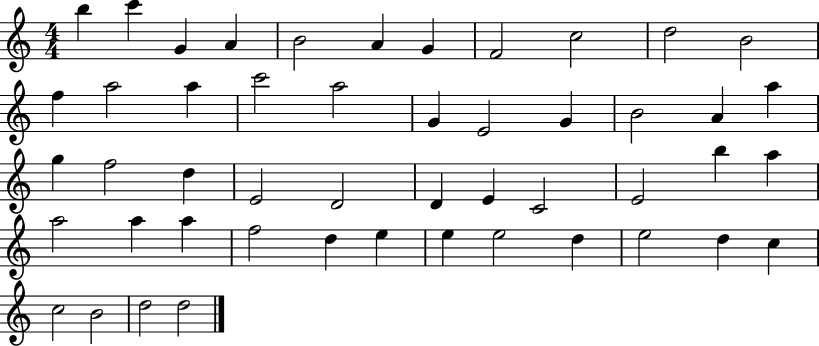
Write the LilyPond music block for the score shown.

{
  \clef treble
  \numericTimeSignature
  \time 4/4
  \key c \major
  b''4 c'''4 g'4 a'4 | b'2 a'4 g'4 | f'2 c''2 | d''2 b'2 | \break f''4 a''2 a''4 | c'''2 a''2 | g'4 e'2 g'4 | b'2 a'4 a''4 | \break g''4 f''2 d''4 | e'2 d'2 | d'4 e'4 c'2 | e'2 b''4 a''4 | \break a''2 a''4 a''4 | f''2 d''4 e''4 | e''4 e''2 d''4 | e''2 d''4 c''4 | \break c''2 b'2 | d''2 d''2 | \bar "|."
}